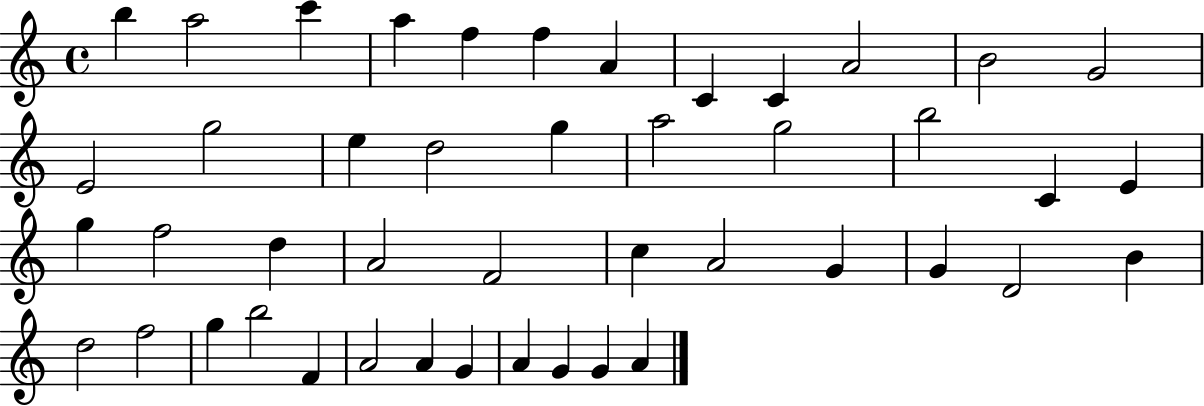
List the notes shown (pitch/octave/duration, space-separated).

B5/q A5/h C6/q A5/q F5/q F5/q A4/q C4/q C4/q A4/h B4/h G4/h E4/h G5/h E5/q D5/h G5/q A5/h G5/h B5/h C4/q E4/q G5/q F5/h D5/q A4/h F4/h C5/q A4/h G4/q G4/q D4/h B4/q D5/h F5/h G5/q B5/h F4/q A4/h A4/q G4/q A4/q G4/q G4/q A4/q